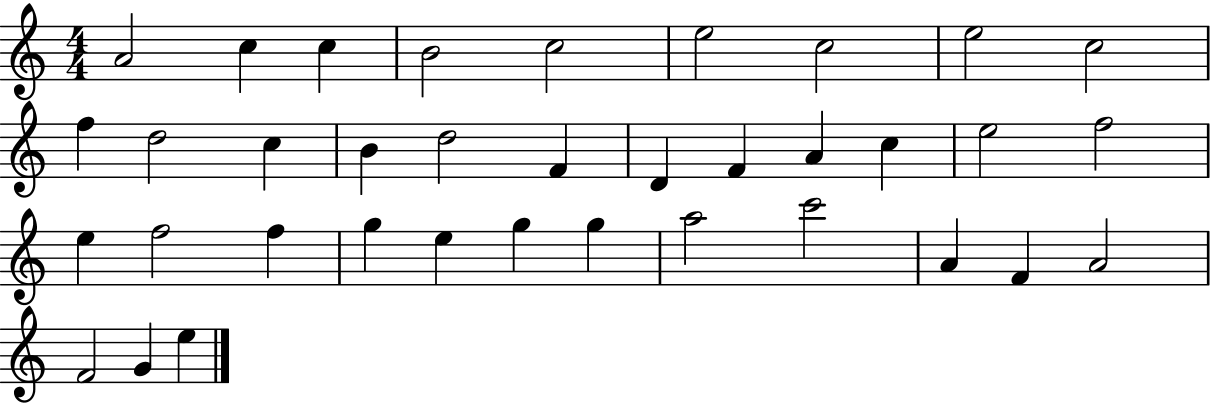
A4/h C5/q C5/q B4/h C5/h E5/h C5/h E5/h C5/h F5/q D5/h C5/q B4/q D5/h F4/q D4/q F4/q A4/q C5/q E5/h F5/h E5/q F5/h F5/q G5/q E5/q G5/q G5/q A5/h C6/h A4/q F4/q A4/h F4/h G4/q E5/q